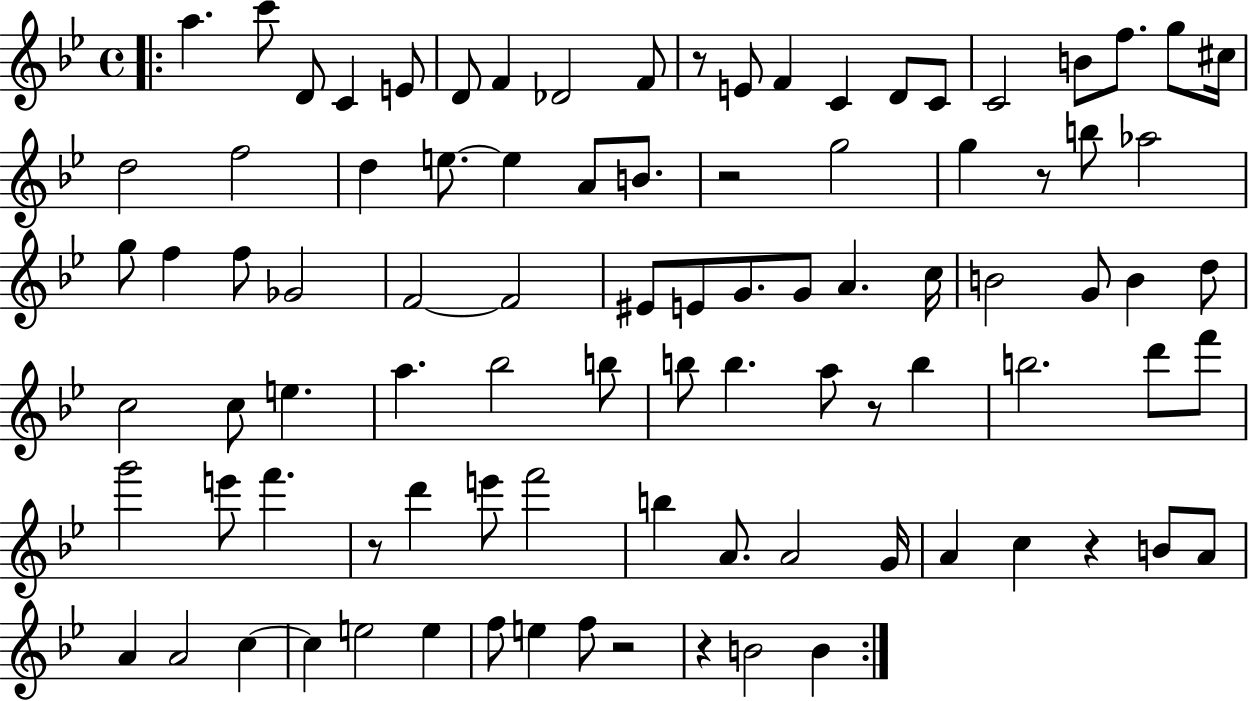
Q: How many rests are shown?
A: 8